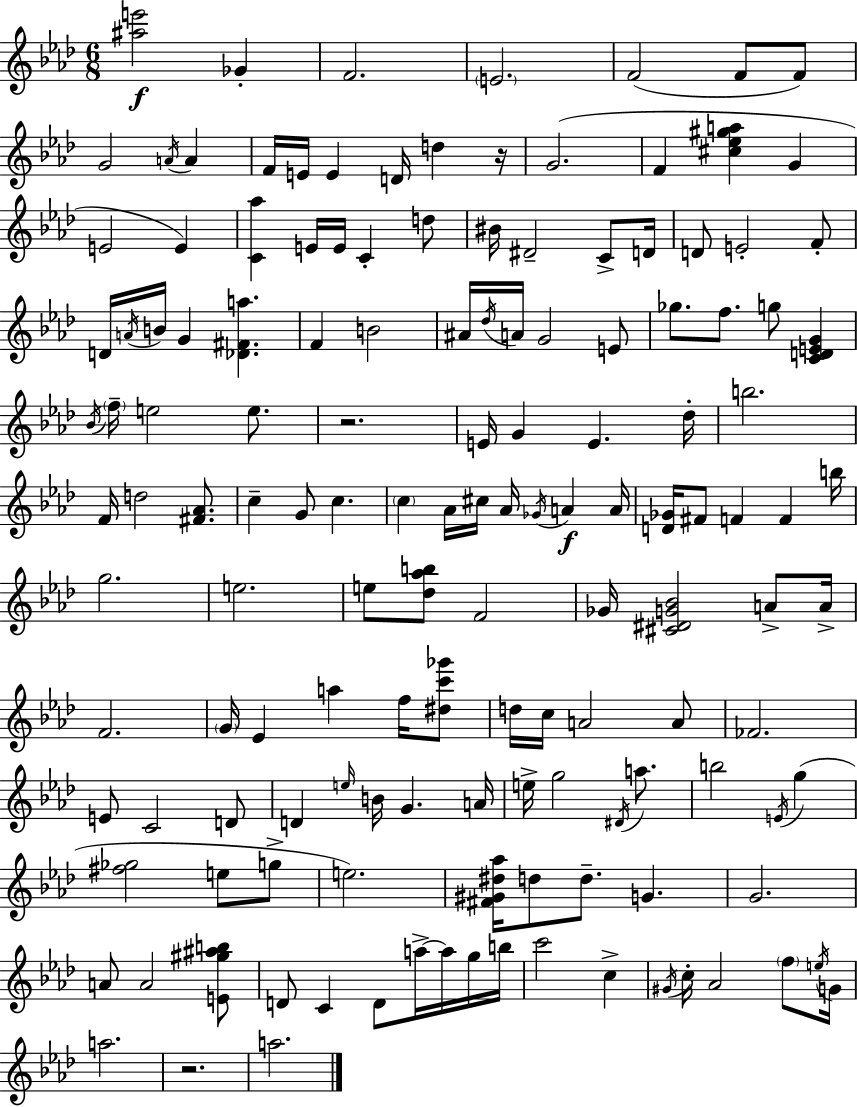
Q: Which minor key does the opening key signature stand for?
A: F minor